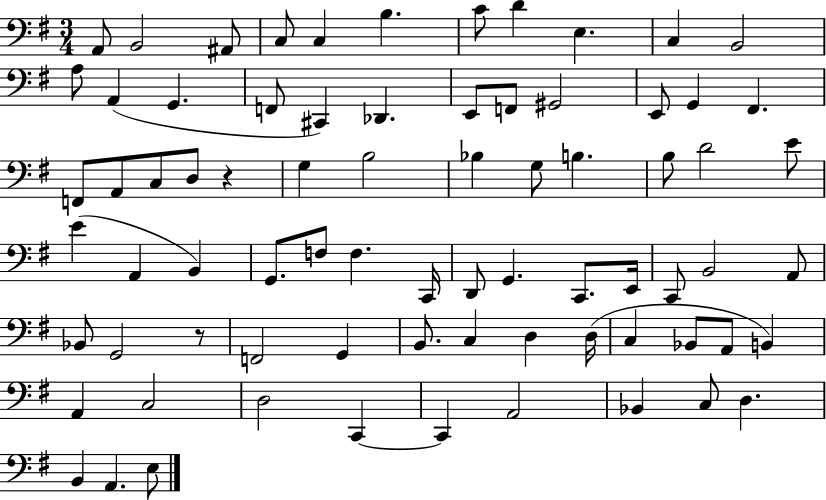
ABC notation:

X:1
T:
M:3/4
L:1/8
K:G clef=bass
A,, B,,4 ^A,, | C, C,2 B,3 | C D2 E,3 | C,2 B,,4 |
A, (A,,2 G,,3 | =F,, ^C,,2) _D,,3 | E,, =F,, ^G,,4 | E,, G,,2 F,,3 |
=F,, A,, C, D, z2 | G,2 B,4 | _B,2 G, =B,3 | B, D4 E |
(E2 A,,2 B,,2) | G,,3/2 =F, =F,3 C,,/2 | D,, G,,3 C,,3/2 E,,/2 | C,, B,,4 A,, |
_B,, G,,4 z | =F,,4 G,,2 | B,,3/2 C,2 D,2 (D,/2 | C,2 _B,, A,, =B,,2) |
A,,2 C,4 | D,4 C,,2- | C,,2 A,,4 | _B,,2 C, D,3 |
B,,2 A,,3 E, |]